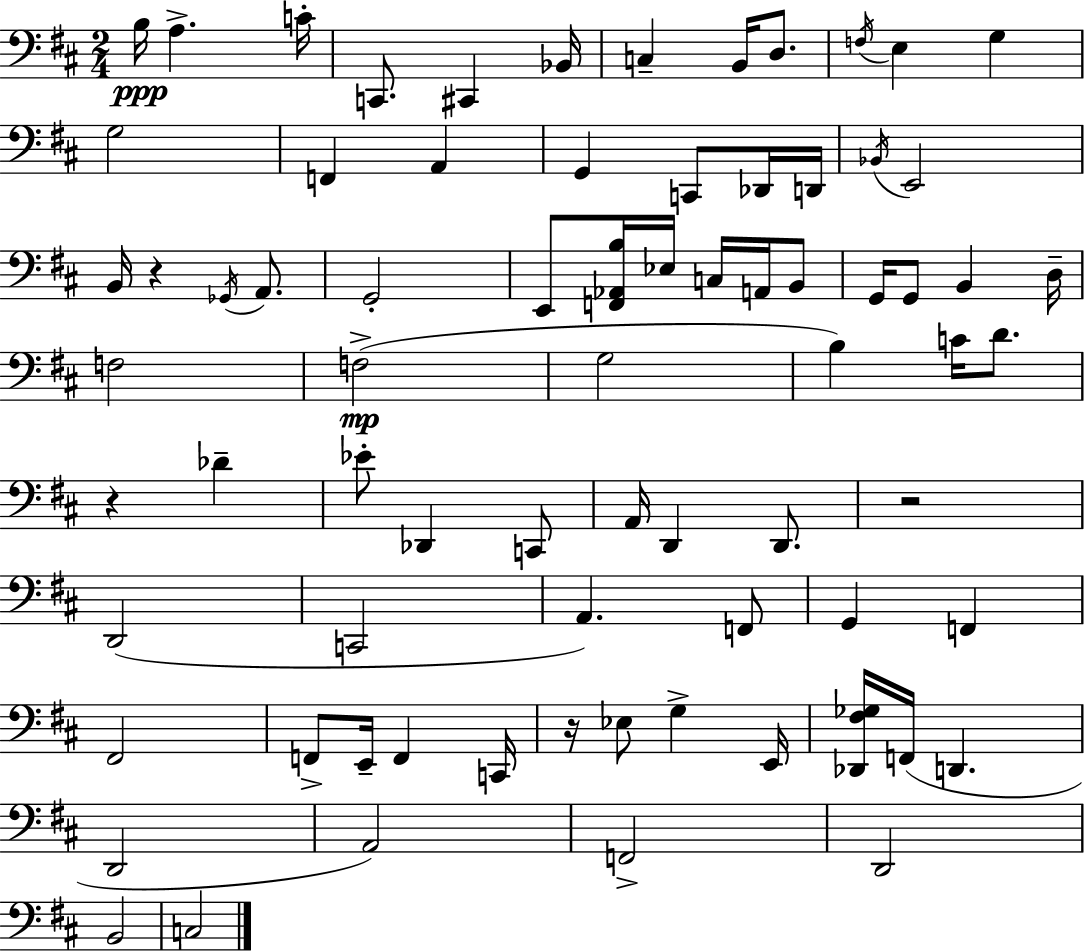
{
  \clef bass
  \numericTimeSignature
  \time 2/4
  \key d \major
  b16\ppp a4.-> c'16-. | c,8. cis,4 bes,16 | c4-- b,16 d8. | \acciaccatura { f16 } e4 g4 | \break g2 | f,4 a,4 | g,4 c,8 des,16 d,16 | \acciaccatura { bes,16 } e,2 | \break b,16 r4 \acciaccatura { ges,16 } a,8. | g,2-. | e,8 <f, aes, b>16 ees16 c16 a,16 b,8 | g,16 g,8 b,4 d16-- | \break f2 | f2->(\mp | g2 | b4) c'16 d'8. | \break r4 des'4-- | ees'8-. des,4 c,8 | a,16 d,4 d,8. | r2 | \break d,2( | c,2 | a,4.) f,8 | g,4 f,4 | \break fis,2 | f,8-> e,16-- f,4 c,16 | r16 ees8 g4-> e,16 | <des, fis ges>16 f,16( d,4. | \break d,2 | a,2) | f,2-> | d,2 | \break b,2 | c2 | \bar "|."
}